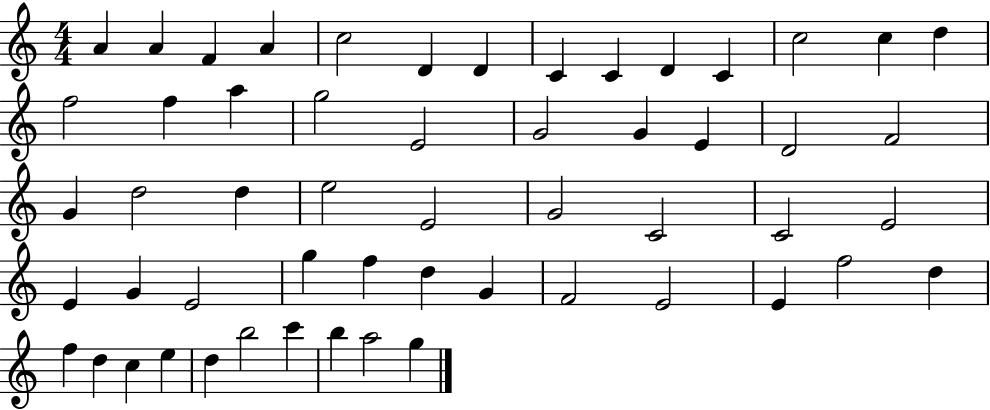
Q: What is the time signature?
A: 4/4